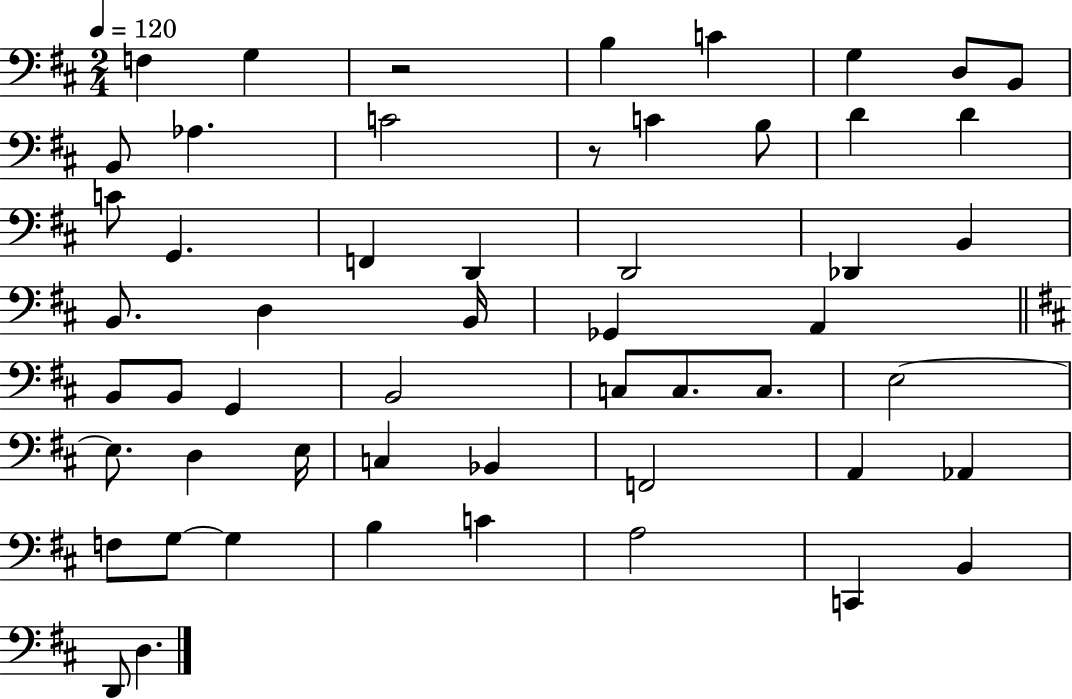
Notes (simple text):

F3/q G3/q R/h B3/q C4/q G3/q D3/e B2/e B2/e Ab3/q. C4/h R/e C4/q B3/e D4/q D4/q C4/e G2/q. F2/q D2/q D2/h Db2/q B2/q B2/e. D3/q B2/s Gb2/q A2/q B2/e B2/e G2/q B2/h C3/e C3/e. C3/e. E3/h E3/e. D3/q E3/s C3/q Bb2/q F2/h A2/q Ab2/q F3/e G3/e G3/q B3/q C4/q A3/h C2/q B2/q D2/e D3/q.